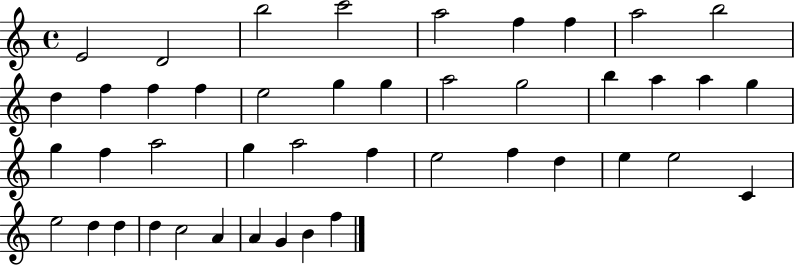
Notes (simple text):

E4/h D4/h B5/h C6/h A5/h F5/q F5/q A5/h B5/h D5/q F5/q F5/q F5/q E5/h G5/q G5/q A5/h G5/h B5/q A5/q A5/q G5/q G5/q F5/q A5/h G5/q A5/h F5/q E5/h F5/q D5/q E5/q E5/h C4/q E5/h D5/q D5/q D5/q C5/h A4/q A4/q G4/q B4/q F5/q